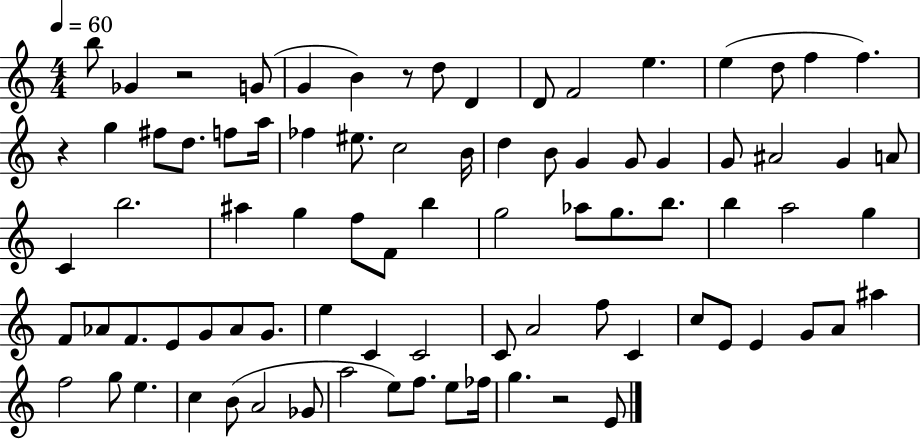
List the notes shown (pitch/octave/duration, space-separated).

B5/e Gb4/q R/h G4/e G4/q B4/q R/e D5/e D4/q D4/e F4/h E5/q. E5/q D5/e F5/q F5/q. R/q G5/q F#5/e D5/e. F5/e A5/s Fb5/q E#5/e. C5/h B4/s D5/q B4/e G4/q G4/e G4/q G4/e A#4/h G4/q A4/e C4/q B5/h. A#5/q G5/q F5/e F4/e B5/q G5/h Ab5/e G5/e. B5/e. B5/q A5/h G5/q F4/e Ab4/e F4/e. E4/e G4/e Ab4/e G4/e. E5/q C4/q C4/h C4/e A4/h F5/e C4/q C5/e E4/e E4/q G4/e A4/e A#5/q F5/h G5/e E5/q. C5/q B4/e A4/h Gb4/e A5/h E5/e F5/e. E5/e Fb5/s G5/q. R/h E4/e